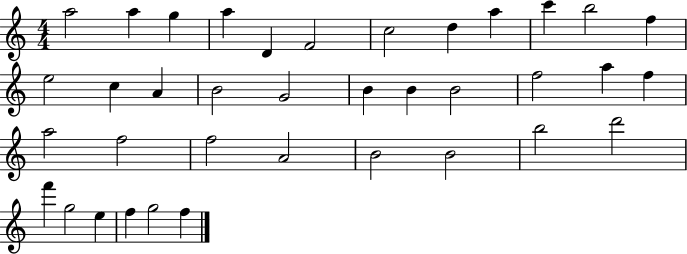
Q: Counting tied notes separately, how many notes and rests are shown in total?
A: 37